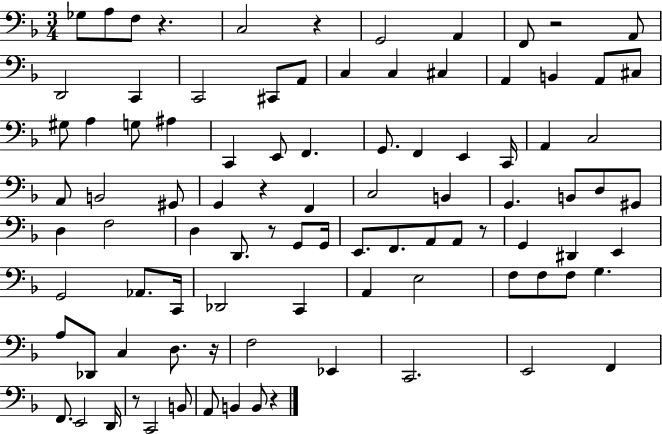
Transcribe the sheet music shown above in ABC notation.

X:1
T:
M:3/4
L:1/8
K:F clef=bass
_G, A, F, z3 | C,4 z2 | G,,4 A,,2 | F,, z4 A,, |
D,,4 C,,2 | C,,4 ^C,, A,, | C,2 C,2 ^C,2 | A,,2 =B,,2 A,, ^C, |
^G, A,2 =G, ^A,2 | C,,2 E,, F,,3 | G,,3/2 F,,2 E,,2 C,,/2 | A,,2 C,4 |
A,, =B,,4 ^G,, | G,,2 z2 F,,2 | C,4 =B,,2 | G,,3 =B,, D, ^G,, |
D,2 F,4 | D,2 D,,3/2 z G,, G,,/2 | E,,3/2 F,,3/2 A,, A,, z | G,,2 ^D,,2 E,,2 |
G,,4 _A,,3/2 C,,/2 | _D,,4 C,,2 | A,,2 E,4 | F, F, F, G,3 |
A, _D,, C,2 =D,3/2 z/2 | F,4 _E,,2 | C,,6 | E,,4 F,,2 |
F,,3/2 E,,4 D,,/2 | z C,,4 =B,, | A,, =B,,2 =B,, z2 |]